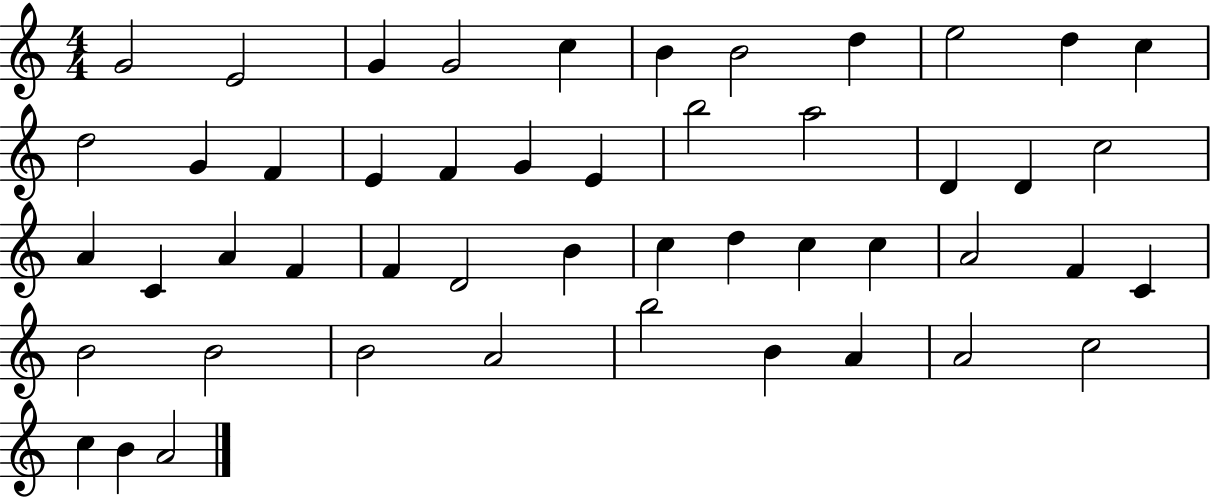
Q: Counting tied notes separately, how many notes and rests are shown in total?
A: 49